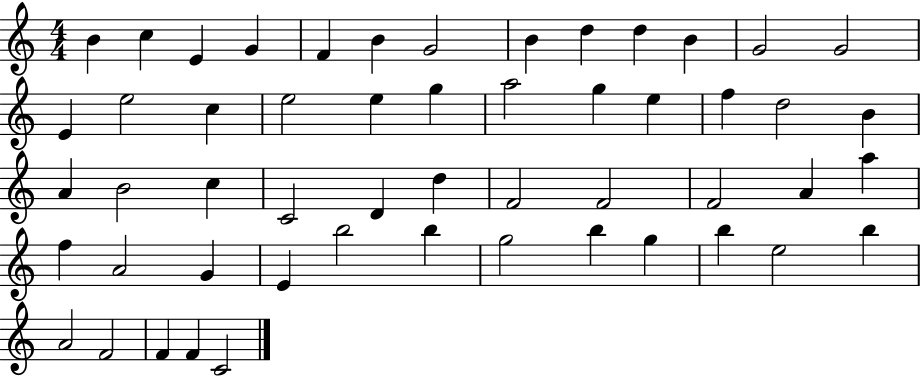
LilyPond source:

{
  \clef treble
  \numericTimeSignature
  \time 4/4
  \key c \major
  b'4 c''4 e'4 g'4 | f'4 b'4 g'2 | b'4 d''4 d''4 b'4 | g'2 g'2 | \break e'4 e''2 c''4 | e''2 e''4 g''4 | a''2 g''4 e''4 | f''4 d''2 b'4 | \break a'4 b'2 c''4 | c'2 d'4 d''4 | f'2 f'2 | f'2 a'4 a''4 | \break f''4 a'2 g'4 | e'4 b''2 b''4 | g''2 b''4 g''4 | b''4 e''2 b''4 | \break a'2 f'2 | f'4 f'4 c'2 | \bar "|."
}